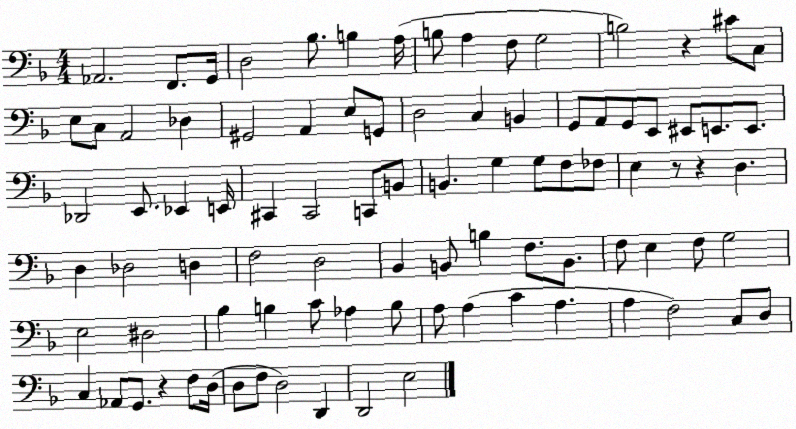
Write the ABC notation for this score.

X:1
T:
M:4/4
L:1/8
K:F clef=bass
_A,,6 F,,3/2 G,,/2 | D,4 B,3/2 =B,2 (A,/2 | =B, A,2 F, G,4 | =B,4) z2 ^C =C, |
E, C, A,,4 _D,2 | ^G,,4 A,,2 E, =G,, | D,4 C,2 =B,,2 | G,, A,, G,, E,, ^E,, =E,,3/2 =E,,3/2 |
_D,,4 E,,3/2 _E,,2 =E,,/2 | ^C,,2 ^C,,4 =C,, =B,, | =B,,3 G,2 G, F, _F, | E,2 z z2 D,3 |
D,2 _D,4 =D,2 | F,4 D,4 | B,,2 =B,, =B,2 F,3/2 =B,,3/2 | F, E,2 F, G,4 |
E,4 ^D,4 | B,2 =B,2 C _A,2 =B, | A, (A,2 C2 A,3 | A,2 F,4) C, D, |
C,2 _A,, G,,3/2 z2 F, (D,/2 | D, F, D,4) D,,2 | D,,4 E,4 |]